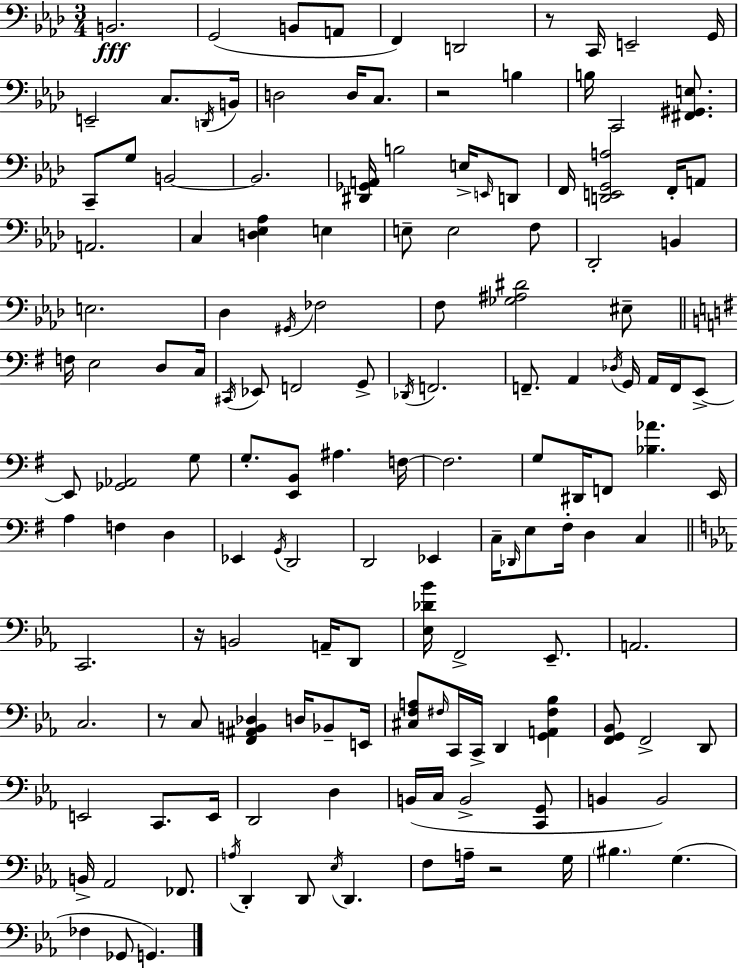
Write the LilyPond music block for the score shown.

{
  \clef bass
  \numericTimeSignature
  \time 3/4
  \key f \minor
  b,2.\fff | g,2( b,8 a,8 | f,4) d,2 | r8 c,16 e,2-- g,16 | \break e,2-- c8. \acciaccatura { d,16 } b,16 | d2 d16 c8. | r2 b4 | b16 c,2 <fis, gis, e>8. | \break c,8-- g8 b,2~ | b,2. | <dis, ges, a,>16 b2 e16-> \grace { e,16 } d,8 | f,16 <d, e, g, a>2 f,16-. a,8 | \break a,2. | c4 <d ees aes>4 e4 | e8-- e2 f8 | des,2-. b,4 | \break e2. | des4 \acciaccatura { gis,16 } fes2 | f8 <ges ais dis'>2 eis8-- | \bar "||" \break \key e \minor f16 e2 d8 c16 | \acciaccatura { cis,16 } ees,8 f,2 g,8-> | \acciaccatura { des,16 } f,2. | f,8.-- a,4 \acciaccatura { des16 } g,16 a,16 f,16 e,8->~ | \break e,8 <ges, aes,>2 g8 | g8.-. <e, b,>8 ais4. f16~ | f2. | g8 dis,16 f,8 <bes aes'>4. e,16 | \break a4 f4 d4 | ees,4 \acciaccatura { g,16 } d,2 | d,2 ees,4 | c16-- \grace { des,16 } e8 fis16-. d4 c4 | \break \bar "||" \break \key ees \major c,2. | r16 b,2 a,16-- d,8 | <ees des' bes'>16 f,2-> ees,8.-- | a,2. | \break c2. | r8 c8 <f, ais, b, des>4 d16 bes,8-- e,16 | <cis f a>8 \grace { fis16 } c,16 c,16-> d,4 <g, a, fis bes>4 | <f, g, bes,>8 f,2-> d,8 | \break e,2 c,8. e,16 | d,2 d4 | b,16( c16 b,2-> <c, g,>8 | b,4 b,2) | \break b,16-> aes,2 fes,8. | \acciaccatura { a16 } d,4-. d,8 \acciaccatura { ees16 } d,4. | f8 a16-- r2 g16 | \parenthesize bis4. g4.( | \break fes4 ges,8 g,4.) | \bar "|."
}